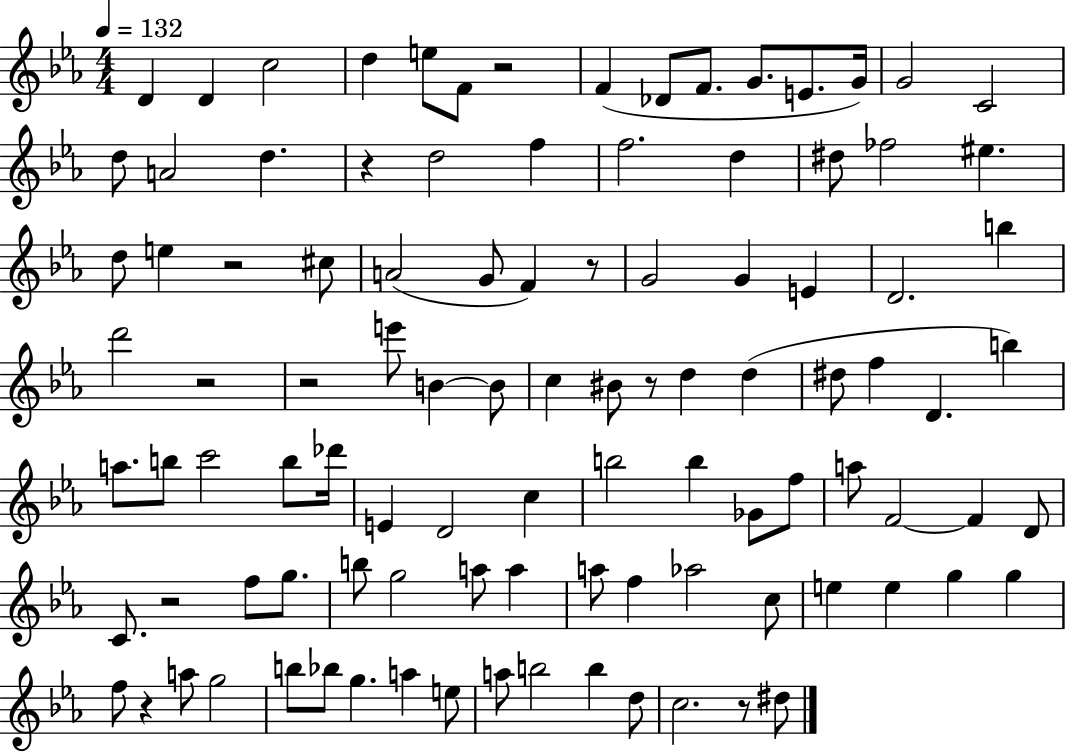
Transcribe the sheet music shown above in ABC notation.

X:1
T:
M:4/4
L:1/8
Q:1/4=132
K:Eb
D2 D2 c4 | d2 =e F z4 | (F2 _D F3/2 G3/2 =E3/2 G/2) | G4 C4 |
d =A4 d3 | z2 d4 f2 | f6 d2 | ^d _f4 ^e3 |
d =e2 z4 ^c | (=A4 G F2) z | G4 G2 =E2 | D6 =b2 |
d'4 z4 | z4 =e' =B2- =B | c2 ^B z d2 (d2 | ^d f2 =D3 =b2) |
=a3/2 =b c'4 =b _d'/2 | =E2 D4 c2 | =b4 =b2 _G f | =a F4- F2 D |
C3/2 z4 f g3/2 | =b g4 =a =a2 | =a f2 _a4 c | =e2 =e2 g2 g2 |
f z2 =a g4 | =b _b g3 =a2 =e | =a =b4 =b2 d | c6 z ^d |]